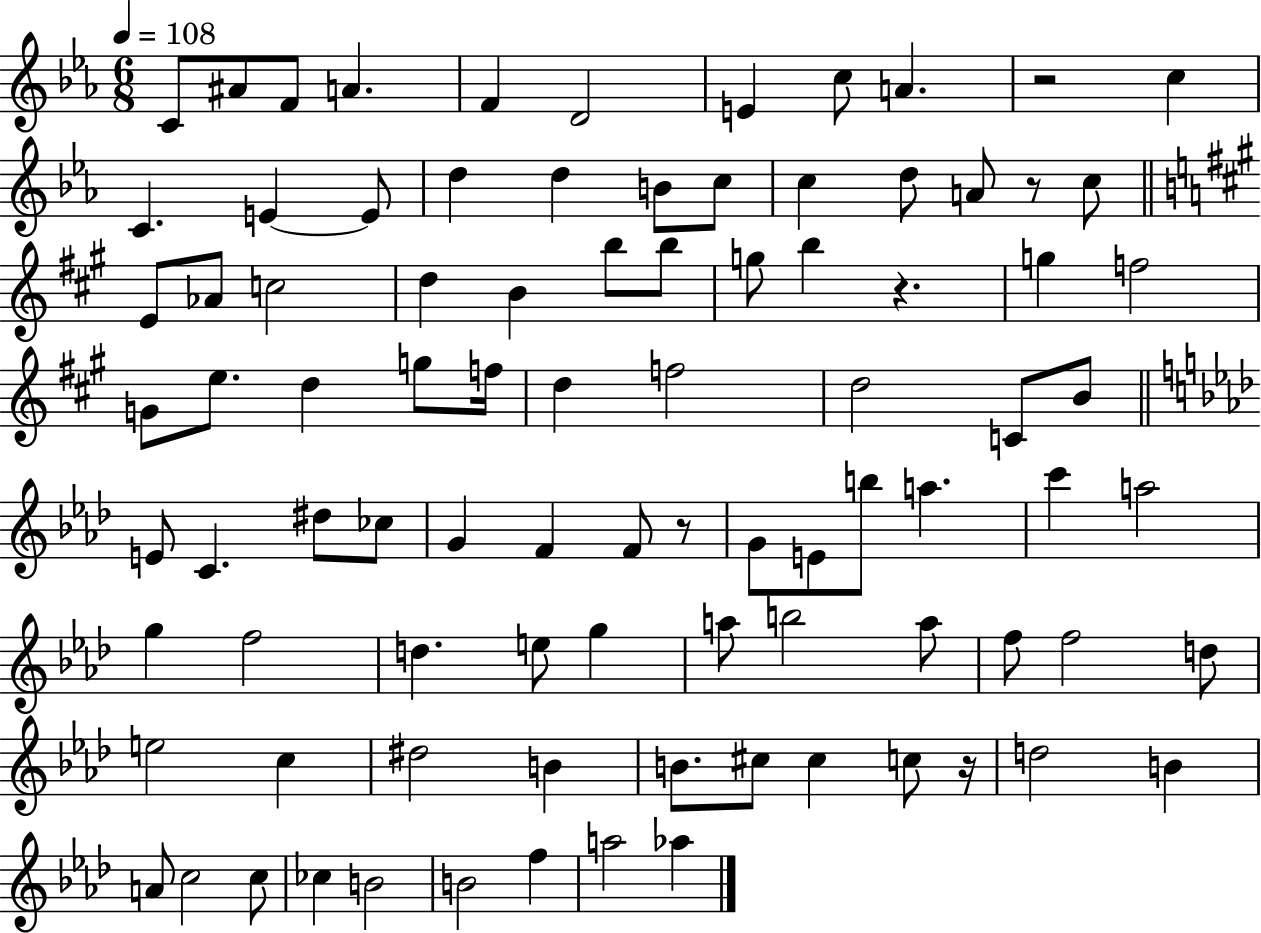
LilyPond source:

{
  \clef treble
  \numericTimeSignature
  \time 6/8
  \key ees \major
  \tempo 4 = 108
  c'8 ais'8 f'8 a'4. | f'4 d'2 | e'4 c''8 a'4. | r2 c''4 | \break c'4. e'4~ e'8 | d''4 d''4 b'8 c''8 | c''4 d''8 a'8 r8 c''8 | \bar "||" \break \key a \major e'8 aes'8 c''2 | d''4 b'4 b''8 b''8 | g''8 b''4 r4. | g''4 f''2 | \break g'8 e''8. d''4 g''8 f''16 | d''4 f''2 | d''2 c'8 b'8 | \bar "||" \break \key f \minor e'8 c'4. dis''8 ces''8 | g'4 f'4 f'8 r8 | g'8 e'8 b''8 a''4. | c'''4 a''2 | \break g''4 f''2 | d''4. e''8 g''4 | a''8 b''2 a''8 | f''8 f''2 d''8 | \break e''2 c''4 | dis''2 b'4 | b'8. cis''8 cis''4 c''8 r16 | d''2 b'4 | \break a'8 c''2 c''8 | ces''4 b'2 | b'2 f''4 | a''2 aes''4 | \break \bar "|."
}